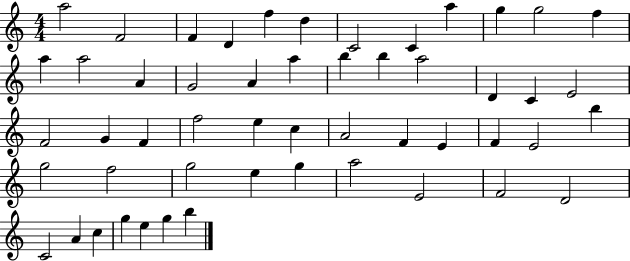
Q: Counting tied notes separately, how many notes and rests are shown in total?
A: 52